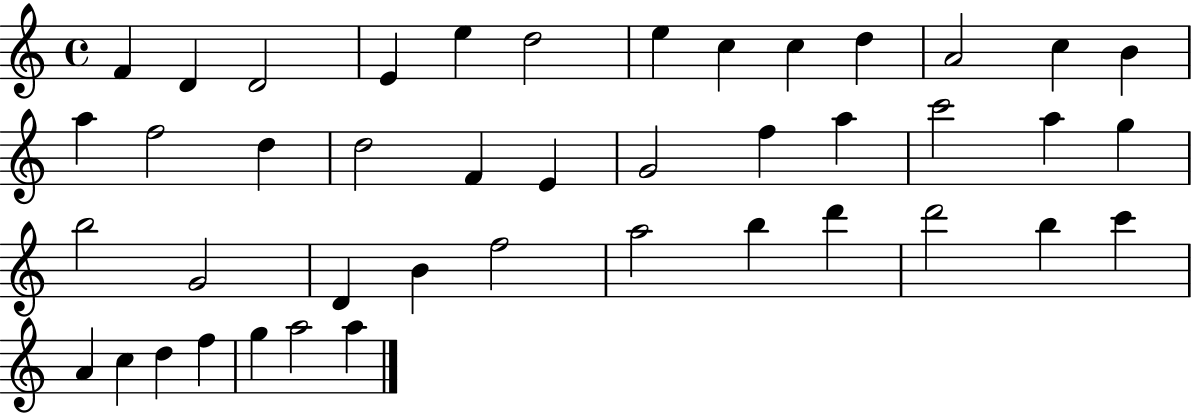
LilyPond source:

{
  \clef treble
  \time 4/4
  \defaultTimeSignature
  \key c \major
  f'4 d'4 d'2 | e'4 e''4 d''2 | e''4 c''4 c''4 d''4 | a'2 c''4 b'4 | \break a''4 f''2 d''4 | d''2 f'4 e'4 | g'2 f''4 a''4 | c'''2 a''4 g''4 | \break b''2 g'2 | d'4 b'4 f''2 | a''2 b''4 d'''4 | d'''2 b''4 c'''4 | \break a'4 c''4 d''4 f''4 | g''4 a''2 a''4 | \bar "|."
}